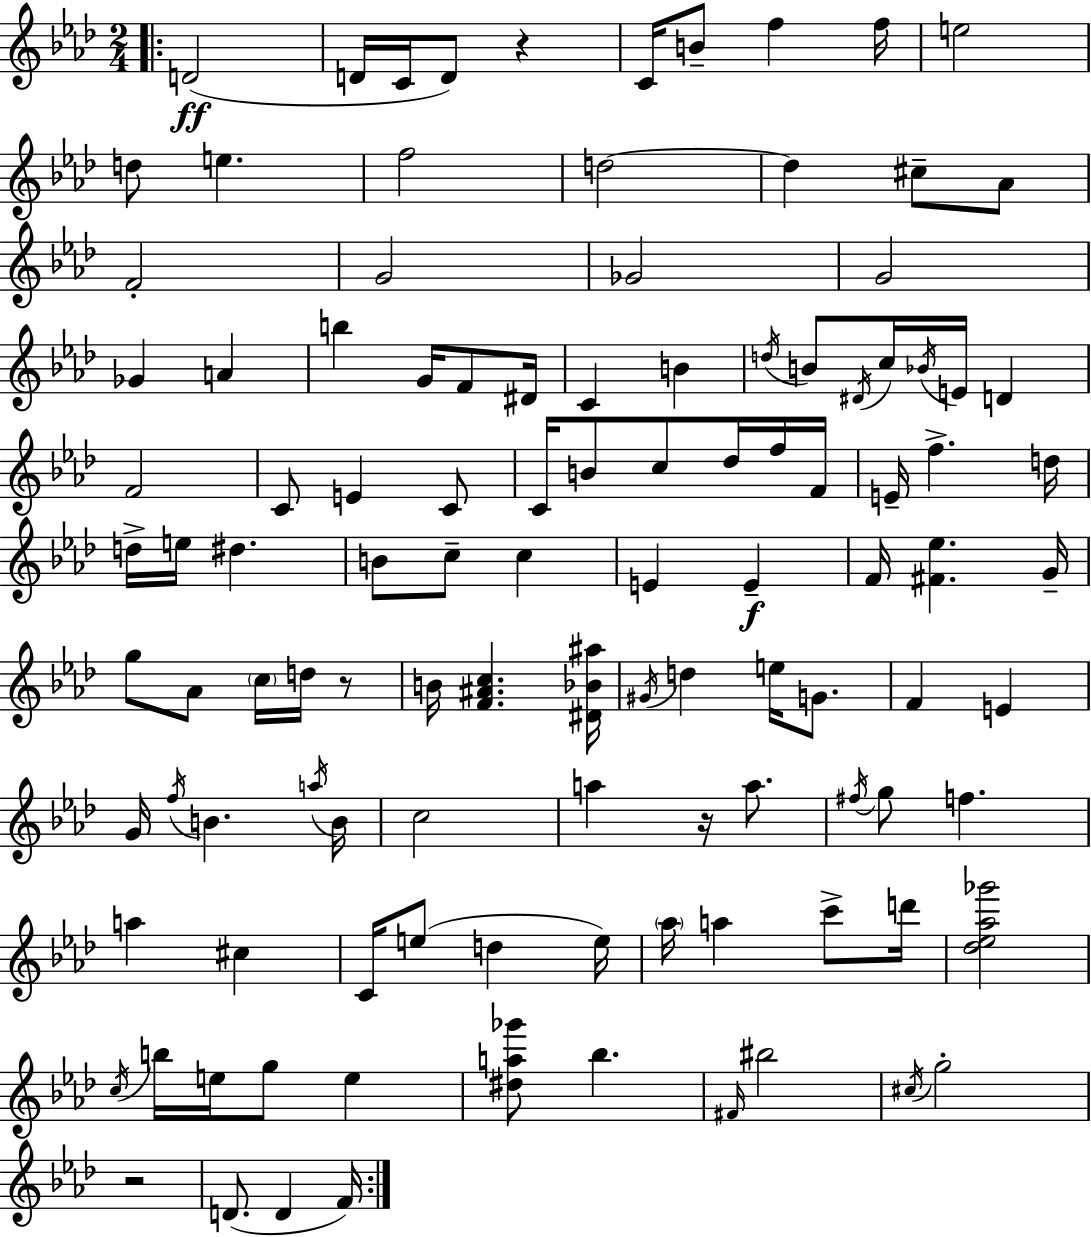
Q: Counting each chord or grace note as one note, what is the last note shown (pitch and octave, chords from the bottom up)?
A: F4